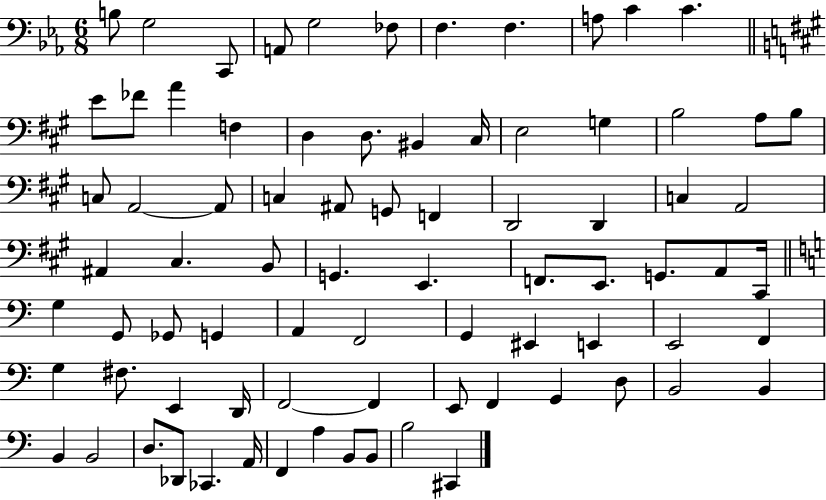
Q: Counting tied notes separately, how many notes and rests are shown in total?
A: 80